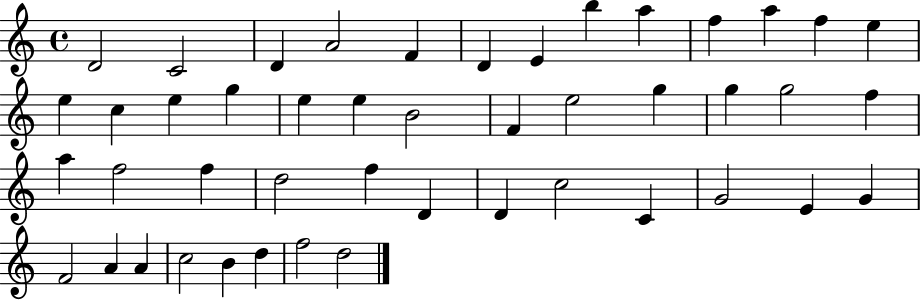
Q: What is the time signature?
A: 4/4